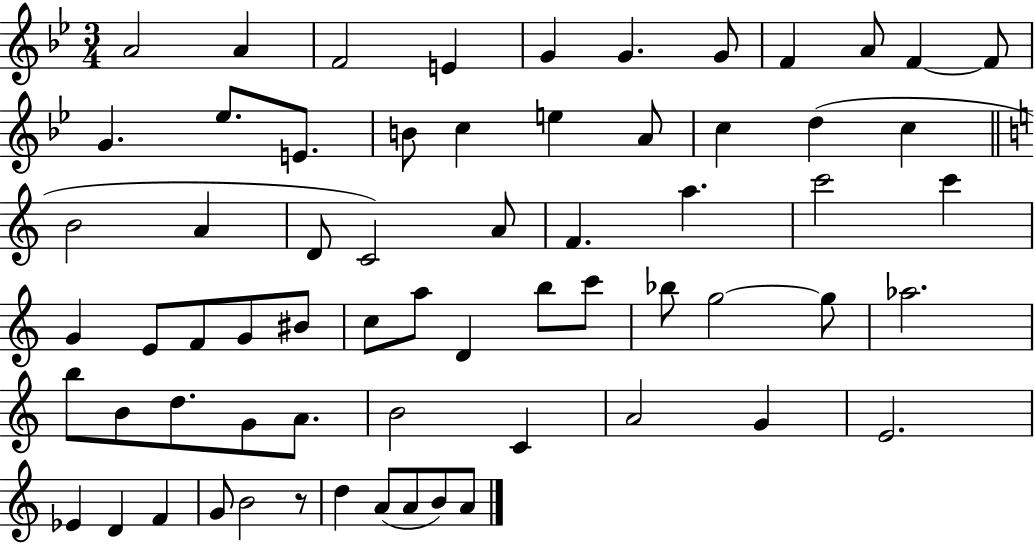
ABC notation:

X:1
T:
M:3/4
L:1/8
K:Bb
A4 A2 | F4 =E2 | G2 G3 G | F2 A F2- F |
G3 e3/2 =E3/2 | =B c2 =e2 A | c2 (d2 c2 ||
K:Am
B4 A2 | D C4) A | F3 a3 | c'4 c'2 |
G2 E F G ^B | c a D2 b c' | _b g4- g | _a6 |
b B d3/2 G A3/2 | B4 C2 | A4 G2 | E6 |
_E2 D2 F2 | G B4 z | d2 (A A B) A |]